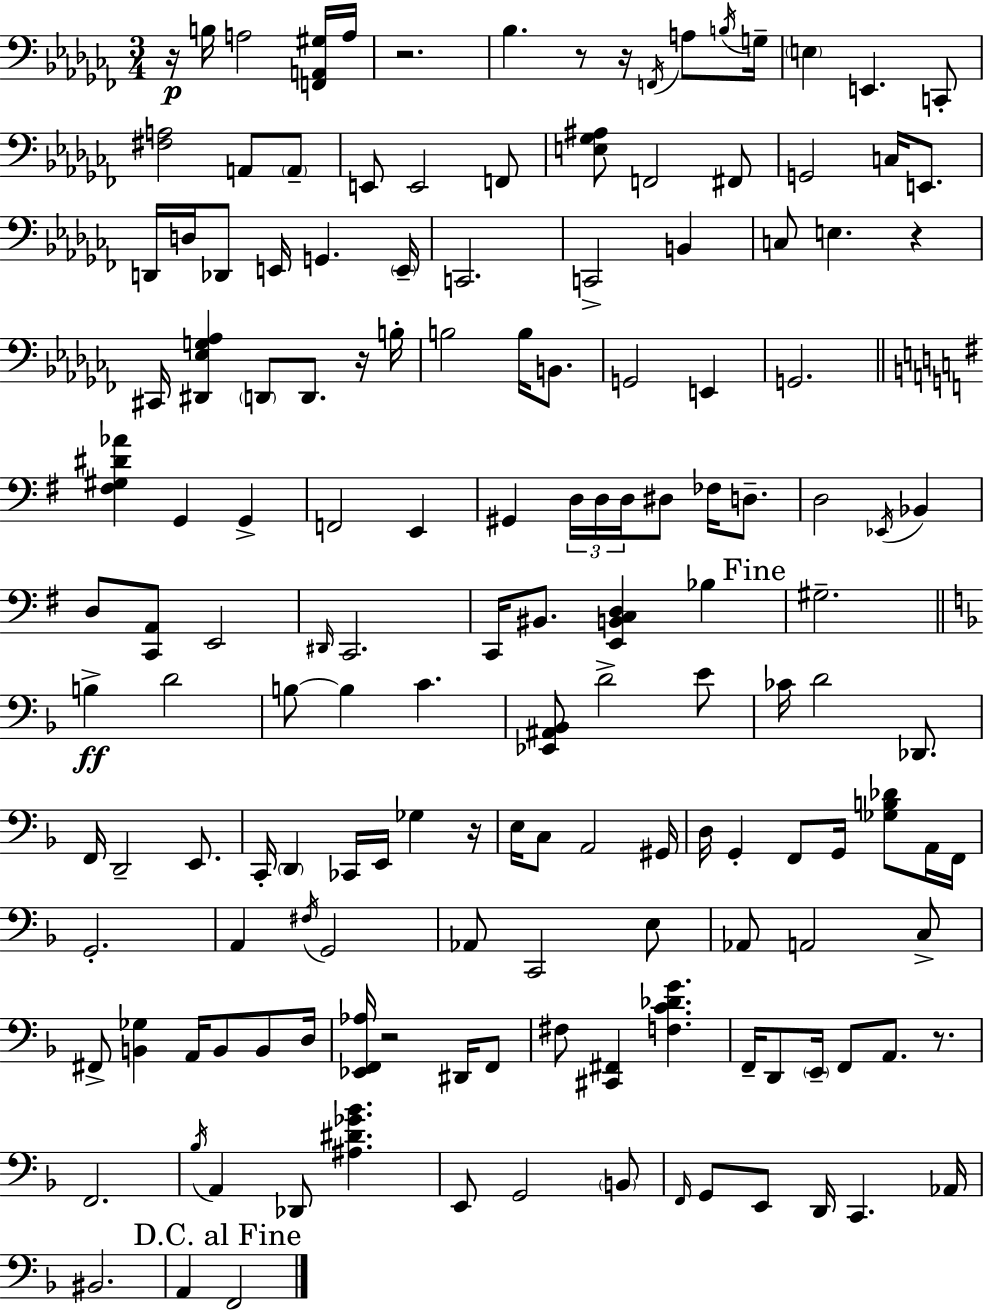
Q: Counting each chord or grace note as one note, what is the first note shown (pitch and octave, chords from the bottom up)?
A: B3